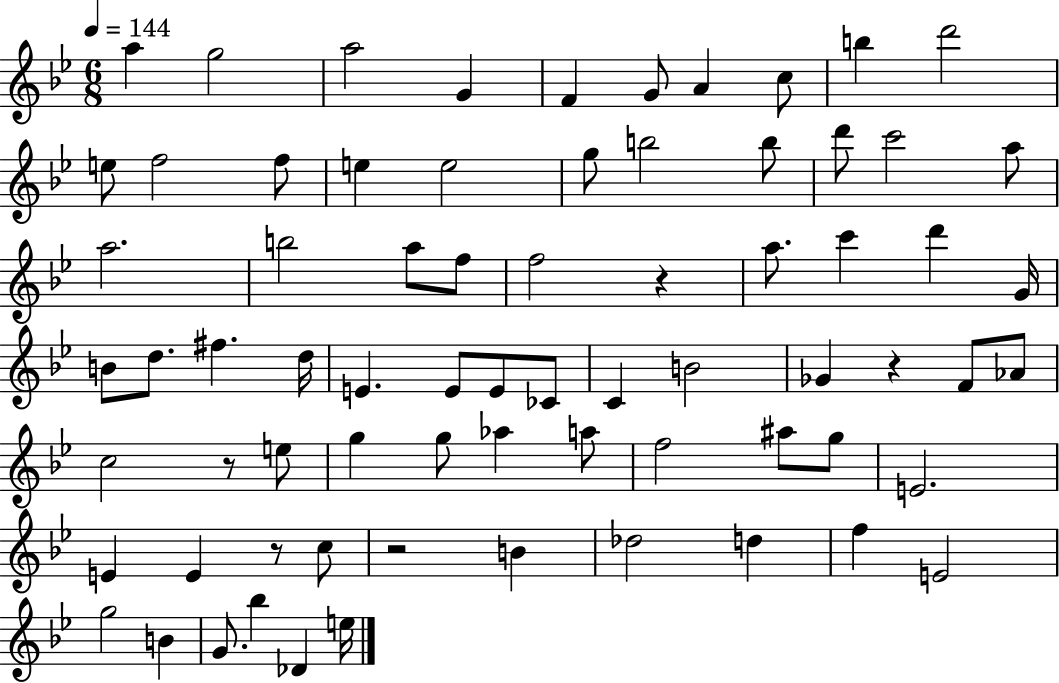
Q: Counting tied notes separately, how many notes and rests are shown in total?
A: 72